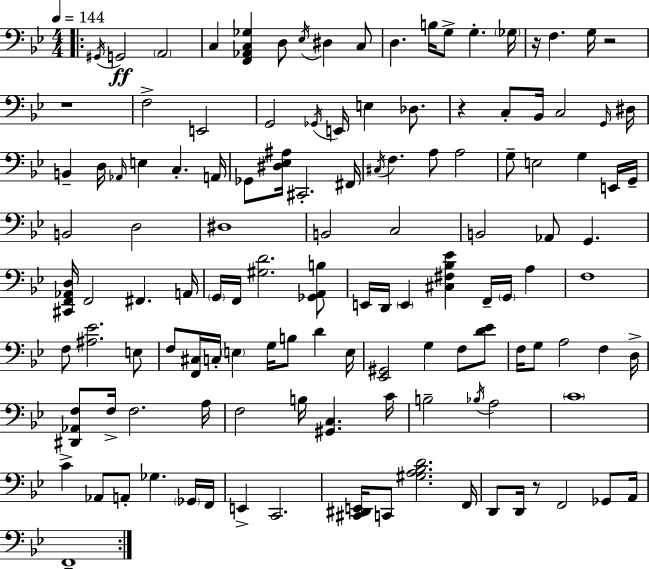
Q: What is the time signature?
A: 4/4